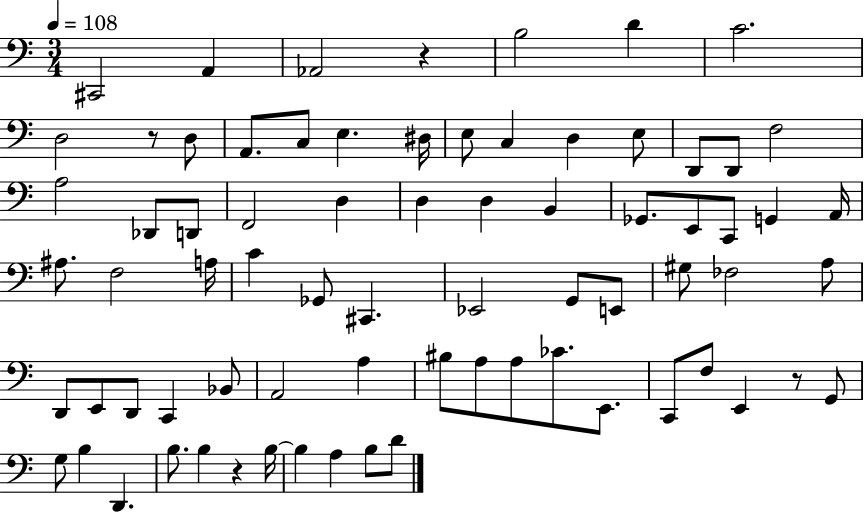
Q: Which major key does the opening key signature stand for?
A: C major